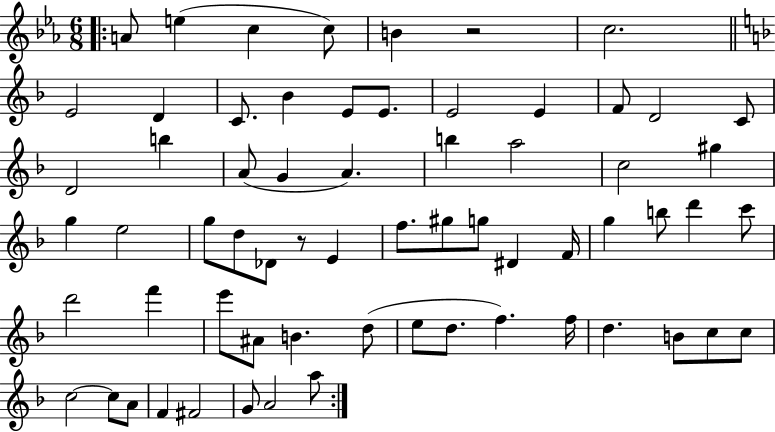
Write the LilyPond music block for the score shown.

{
  \clef treble
  \numericTimeSignature
  \time 6/8
  \key ees \major
  \repeat volta 2 { \bar ".|:" a'8 e''4( c''4 c''8) | b'4 r2 | c''2. | \bar "||" \break \key f \major e'2 d'4 | c'8. bes'4 e'8 e'8. | e'2 e'4 | f'8 d'2 c'8 | \break d'2 b''4 | a'8( g'4 a'4.) | b''4 a''2 | c''2 gis''4 | \break g''4 e''2 | g''8 d''8 des'8 r8 e'4 | f''8. gis''8 g''8 dis'4 f'16 | g''4 b''8 d'''4 c'''8 | \break d'''2 f'''4 | e'''8 ais'8 b'4. d''8( | e''8 d''8. f''4.) f''16 | d''4. b'8 c''8 c''8 | \break c''2~ c''8 a'8 | f'4 fis'2 | g'8 a'2 a''8 | }
}